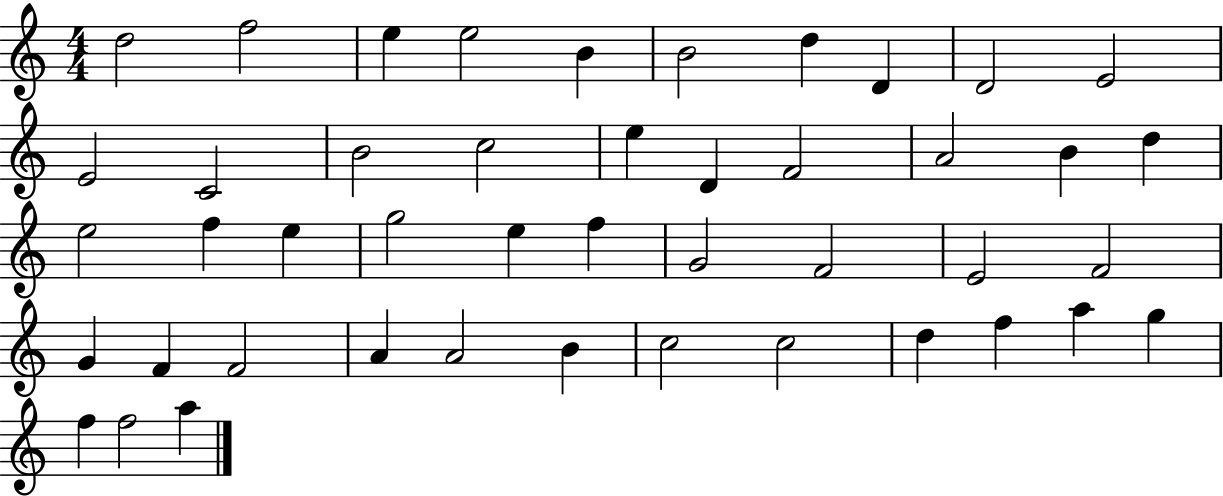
D5/h F5/h E5/q E5/h B4/q B4/h D5/q D4/q D4/h E4/h E4/h C4/h B4/h C5/h E5/q D4/q F4/h A4/h B4/q D5/q E5/h F5/q E5/q G5/h E5/q F5/q G4/h F4/h E4/h F4/h G4/q F4/q F4/h A4/q A4/h B4/q C5/h C5/h D5/q F5/q A5/q G5/q F5/q F5/h A5/q